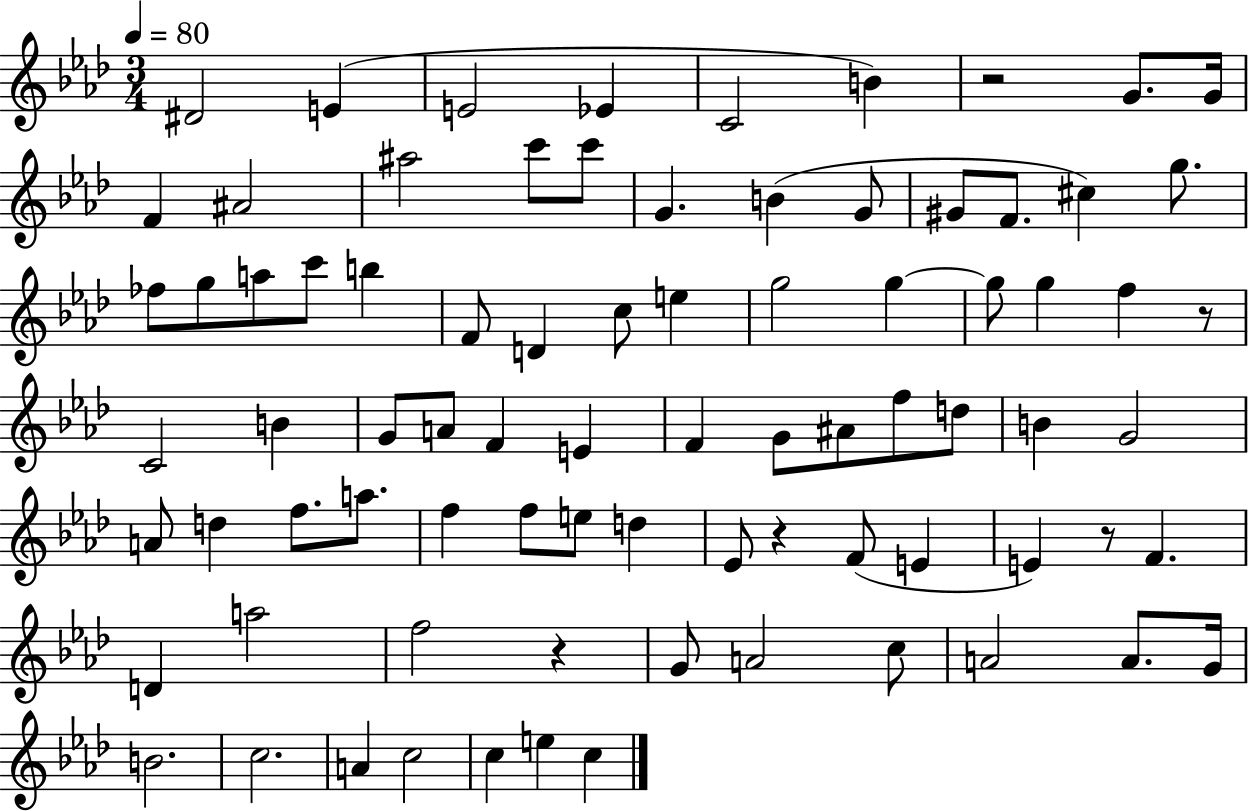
{
  \clef treble
  \numericTimeSignature
  \time 3/4
  \key aes \major
  \tempo 4 = 80
  dis'2 e'4( | e'2 ees'4 | c'2 b'4) | r2 g'8. g'16 | \break f'4 ais'2 | ais''2 c'''8 c'''8 | g'4. b'4( g'8 | gis'8 f'8. cis''4) g''8. | \break fes''8 g''8 a''8 c'''8 b''4 | f'8 d'4 c''8 e''4 | g''2 g''4~ | g''8 g''4 f''4 r8 | \break c'2 b'4 | g'8 a'8 f'4 e'4 | f'4 g'8 ais'8 f''8 d''8 | b'4 g'2 | \break a'8 d''4 f''8. a''8. | f''4 f''8 e''8 d''4 | ees'8 r4 f'8( e'4 | e'4) r8 f'4. | \break d'4 a''2 | f''2 r4 | g'8 a'2 c''8 | a'2 a'8. g'16 | \break b'2. | c''2. | a'4 c''2 | c''4 e''4 c''4 | \break \bar "|."
}